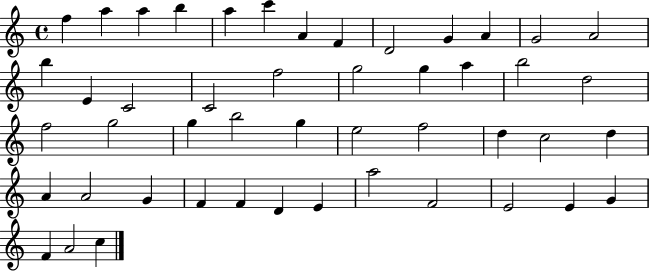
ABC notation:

X:1
T:
M:C
L:1/8
K:C
f2 a2 a2 b2 | a2 c'2 A2 F2 | D4 G2 A2 | G4 A4 |
b2 E2 C4 | C4 f4 | g4 g2 a2 | b4 d4 |
f4 g4 | g2 b4 g2 | e4 f4 | d2 c4 d2 |
A2 A4 G2 | F2 F2 D2 E2 | a4 F4 | E4 E2 G2 |
F2 A4 c2 |]